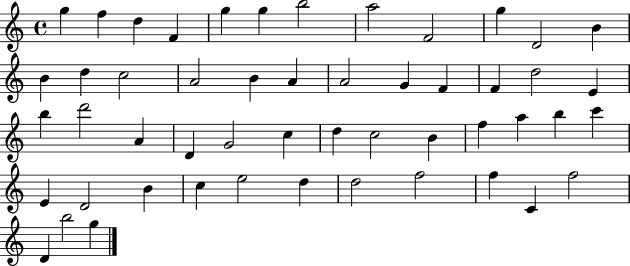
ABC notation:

X:1
T:
M:C
L:1/8
K:C
g2 f2 d2 F2 | g2 g2 b4 | a4 F4 | g2 D4 B2 |
B2 d2 c4 | A4 B2 A2 | A4 G2 F2 | F2 d4 E2 |
b2 d'4 A2 | D2 G4 c2 | d2 c4 B2 | f2 a2 b2 c'2 |
E2 D4 B2 | c2 e4 d2 | d4 f4 | f2 C2 f4 |
D2 b4 g2 |]